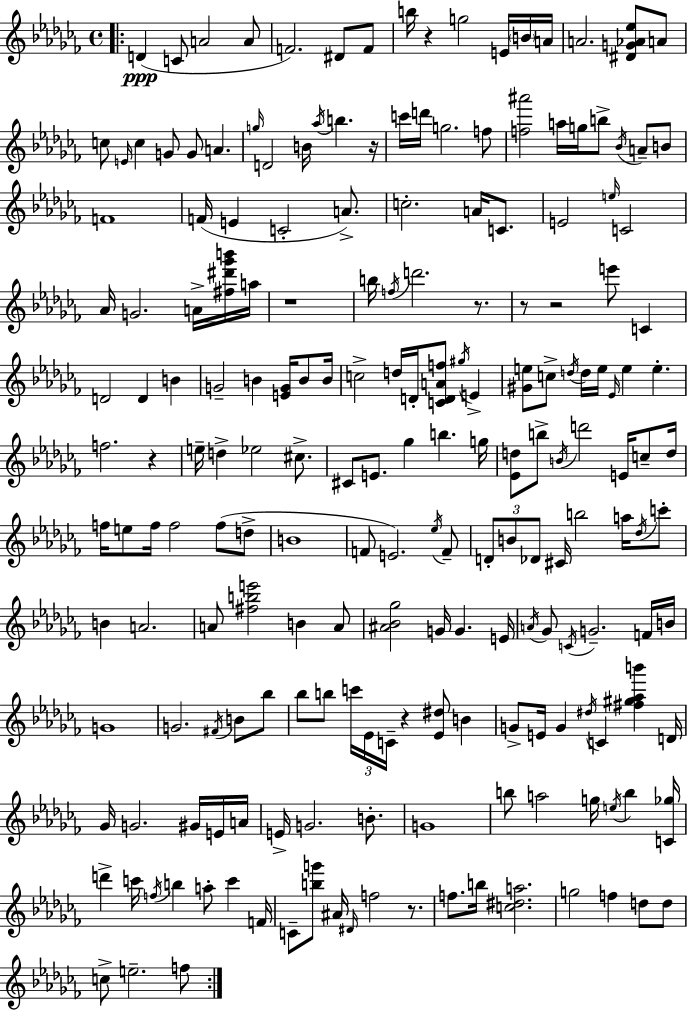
D4/q C4/e A4/h A4/e F4/h. D#4/e F4/e B5/s R/q G5/h E4/s B4/s A4/s A4/h. [D#4,G4,Ab4,Eb5]/e A4/e C5/e {E4/s} C5/q G4/e G4/e A4/q. {G5/s} D4/h B4/s {Ab5/s} B5/q. R/s C6/s D6/s G5/h. F5/e [F5,A#6]/h A5/s G5/s B5/e {Bb4/s} A4/e B4/e F4/w F4/s E4/q C4/h A4/e. C5/h. A4/s C4/e. E4/h {E5/s} C4/h Ab4/s G4/h. A4/s [F#5,D#6,Gb6,B6]/s A5/s R/w B5/s {F5/s} D6/h. R/e. R/e R/h E6/e C4/q D4/h D4/q B4/q G4/h B4/q [E4,G4]/s B4/e B4/s C5/h D5/s D4/s [C4,D4,A4,F5]/e {G#5/s} E4/q [G#4,E5]/e C5/e {D5/s} D5/s E5/s {Eb4/s} E5/q E5/q. F5/h. R/q E5/s D5/q Eb5/h C#5/e. C#4/e E4/e. Gb5/q B5/q. G5/s [Eb4,D5]/e B5/e {B4/s} D6/h E4/s C5/e D5/s F5/s E5/e F5/s F5/h F5/e D5/e B4/w F4/e E4/h. {Eb5/s} F4/e 3(D4/e B4/e Db4/e) C#4/s B5/h A5/s {Db5/s} C6/e B4/q A4/h. A4/e [F#5,B5,E6]/h B4/q A4/e [A#4,Bb4,Gb5]/h G4/s G4/q. E4/s {A4/s} Gb4/e {C4/s} G4/h. F4/s B4/s G4/w G4/h. {F#4/s} B4/e Bb5/e Bb5/e B5/e 3(C6/s Eb4/s C4/s) R/q [Eb4,D#5]/e B4/q G4/e E4/s G4/q {D#5/s} C4/q [F#5,G#5,Ab5,B6]/q D4/s Gb4/s G4/h. G#4/s E4/s A4/s E4/s G4/h. B4/e. G4/w B5/e A5/h G5/s {E5/s} B5/q [C4,Gb5]/s D6/q C6/s {F5/s} B5/q A5/e C6/q F4/s C4/e [B5,G6]/e A#4/s {D#4/s} F5/h R/e. F5/e. B5/s [C5,D#5,A5]/h. G5/h F5/q D5/e D5/e C5/e E5/h. F5/e